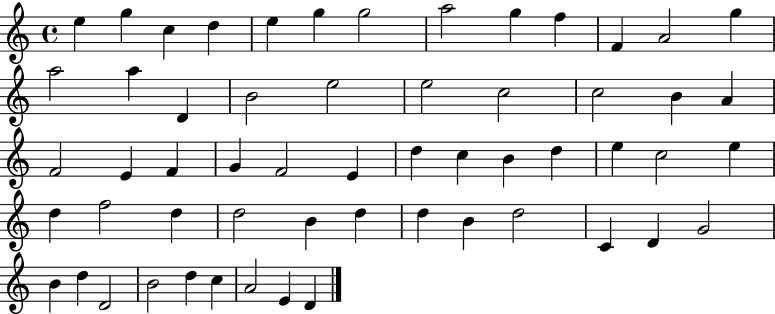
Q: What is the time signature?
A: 4/4